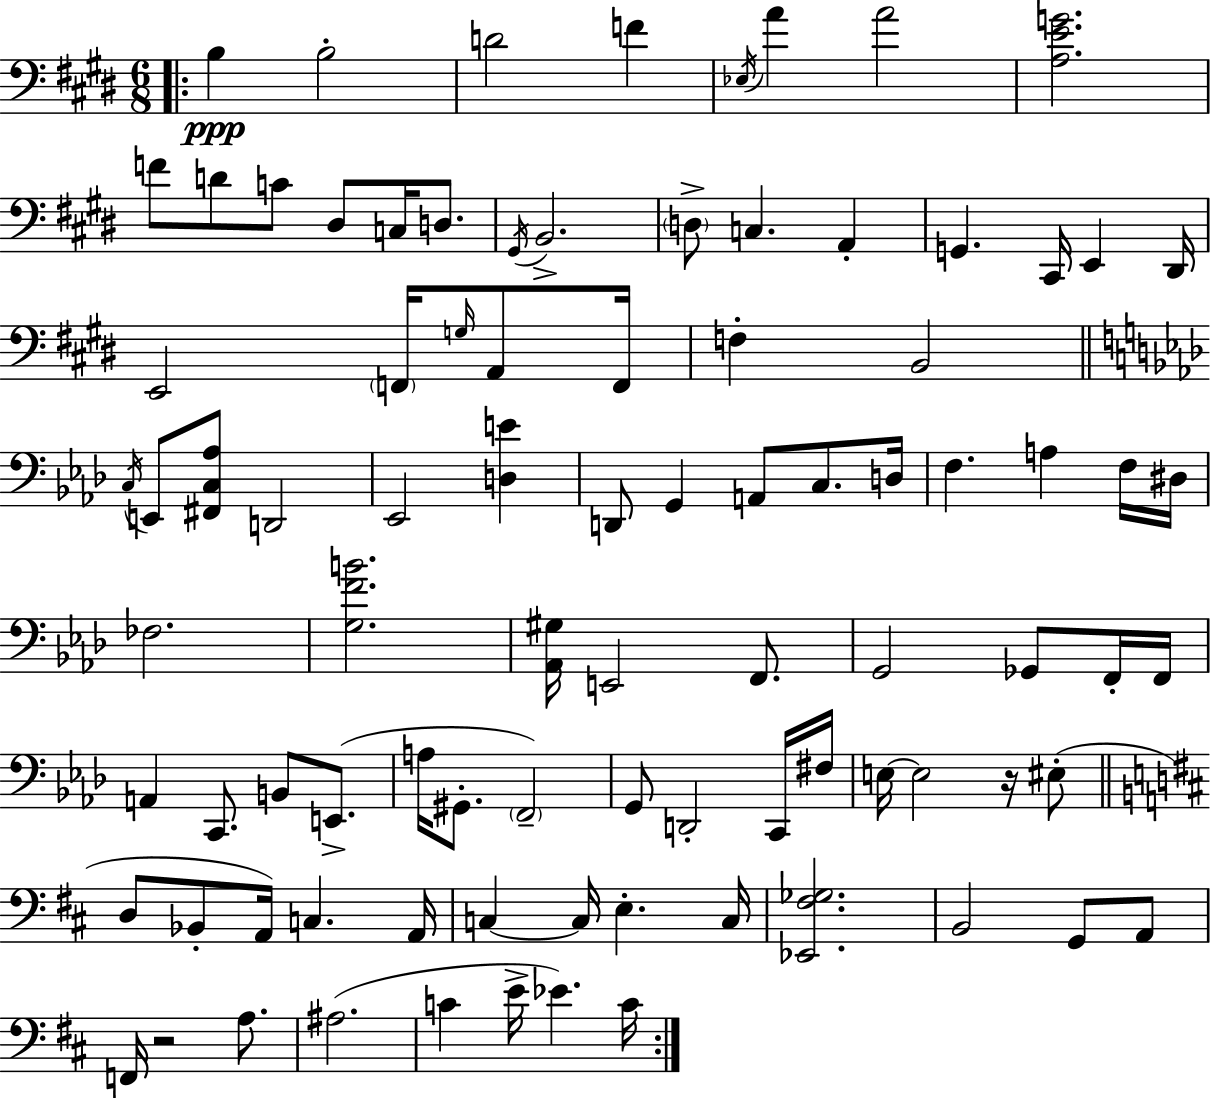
X:1
T:
M:6/8
L:1/8
K:E clef=bass
|: !ppp!B,2 .B,4 | =D4 =F2 | {/_E,/2} A2 A4 | [A,E=G]6 |
=F =D =C ^D, =C,/2 =D,3/2 | {/G,,/2} !accent!B,,6 | !accent!=D, =C,3 .A,,2 | =G,,3 C,,/2 E,,2 D,,/2 |
E,,4 =F,,/2 {=G,/2} A,, =F,,/2 | .=F,2 B,,4 ||
K:Ab clef=bass
{/C,/2} =E,, [^F,,C,A,] =D,,4 | E,,4 [=D,=E]2 | =D,, G,,2 =A,, C,3/2 =D,/2 | F,3 =A,2 F,/2 ^D,/2 |
_F,6 | [G,F=B]6 | [A,,^G,]/2 =E,,4 F,,3/2 | G,,4 _G,, .F,,/2 F,,/2 |
=A,,2 C,,3/2 =B,, (!accent!=E,,3/2 | =A,/2 .^G,,3/2 !tenuto!F,,4) | G,, .=D,,4 C,,/2 ^F,/2 | =E,/2- =E,4 z/2 (.^E, ||
K:Bm clef=bass
D, ._B,, A,,/2) =C,3 A,,/2 | =C,2- =C,/2 .E,3 =C,/2 | [_E,,F,_G,]6 | B,,4 G,, A,, |
=F,,/2 z4 A,3/2 | (^A,6 | =C2 !accent!E/2 _E3) =C/2 :|